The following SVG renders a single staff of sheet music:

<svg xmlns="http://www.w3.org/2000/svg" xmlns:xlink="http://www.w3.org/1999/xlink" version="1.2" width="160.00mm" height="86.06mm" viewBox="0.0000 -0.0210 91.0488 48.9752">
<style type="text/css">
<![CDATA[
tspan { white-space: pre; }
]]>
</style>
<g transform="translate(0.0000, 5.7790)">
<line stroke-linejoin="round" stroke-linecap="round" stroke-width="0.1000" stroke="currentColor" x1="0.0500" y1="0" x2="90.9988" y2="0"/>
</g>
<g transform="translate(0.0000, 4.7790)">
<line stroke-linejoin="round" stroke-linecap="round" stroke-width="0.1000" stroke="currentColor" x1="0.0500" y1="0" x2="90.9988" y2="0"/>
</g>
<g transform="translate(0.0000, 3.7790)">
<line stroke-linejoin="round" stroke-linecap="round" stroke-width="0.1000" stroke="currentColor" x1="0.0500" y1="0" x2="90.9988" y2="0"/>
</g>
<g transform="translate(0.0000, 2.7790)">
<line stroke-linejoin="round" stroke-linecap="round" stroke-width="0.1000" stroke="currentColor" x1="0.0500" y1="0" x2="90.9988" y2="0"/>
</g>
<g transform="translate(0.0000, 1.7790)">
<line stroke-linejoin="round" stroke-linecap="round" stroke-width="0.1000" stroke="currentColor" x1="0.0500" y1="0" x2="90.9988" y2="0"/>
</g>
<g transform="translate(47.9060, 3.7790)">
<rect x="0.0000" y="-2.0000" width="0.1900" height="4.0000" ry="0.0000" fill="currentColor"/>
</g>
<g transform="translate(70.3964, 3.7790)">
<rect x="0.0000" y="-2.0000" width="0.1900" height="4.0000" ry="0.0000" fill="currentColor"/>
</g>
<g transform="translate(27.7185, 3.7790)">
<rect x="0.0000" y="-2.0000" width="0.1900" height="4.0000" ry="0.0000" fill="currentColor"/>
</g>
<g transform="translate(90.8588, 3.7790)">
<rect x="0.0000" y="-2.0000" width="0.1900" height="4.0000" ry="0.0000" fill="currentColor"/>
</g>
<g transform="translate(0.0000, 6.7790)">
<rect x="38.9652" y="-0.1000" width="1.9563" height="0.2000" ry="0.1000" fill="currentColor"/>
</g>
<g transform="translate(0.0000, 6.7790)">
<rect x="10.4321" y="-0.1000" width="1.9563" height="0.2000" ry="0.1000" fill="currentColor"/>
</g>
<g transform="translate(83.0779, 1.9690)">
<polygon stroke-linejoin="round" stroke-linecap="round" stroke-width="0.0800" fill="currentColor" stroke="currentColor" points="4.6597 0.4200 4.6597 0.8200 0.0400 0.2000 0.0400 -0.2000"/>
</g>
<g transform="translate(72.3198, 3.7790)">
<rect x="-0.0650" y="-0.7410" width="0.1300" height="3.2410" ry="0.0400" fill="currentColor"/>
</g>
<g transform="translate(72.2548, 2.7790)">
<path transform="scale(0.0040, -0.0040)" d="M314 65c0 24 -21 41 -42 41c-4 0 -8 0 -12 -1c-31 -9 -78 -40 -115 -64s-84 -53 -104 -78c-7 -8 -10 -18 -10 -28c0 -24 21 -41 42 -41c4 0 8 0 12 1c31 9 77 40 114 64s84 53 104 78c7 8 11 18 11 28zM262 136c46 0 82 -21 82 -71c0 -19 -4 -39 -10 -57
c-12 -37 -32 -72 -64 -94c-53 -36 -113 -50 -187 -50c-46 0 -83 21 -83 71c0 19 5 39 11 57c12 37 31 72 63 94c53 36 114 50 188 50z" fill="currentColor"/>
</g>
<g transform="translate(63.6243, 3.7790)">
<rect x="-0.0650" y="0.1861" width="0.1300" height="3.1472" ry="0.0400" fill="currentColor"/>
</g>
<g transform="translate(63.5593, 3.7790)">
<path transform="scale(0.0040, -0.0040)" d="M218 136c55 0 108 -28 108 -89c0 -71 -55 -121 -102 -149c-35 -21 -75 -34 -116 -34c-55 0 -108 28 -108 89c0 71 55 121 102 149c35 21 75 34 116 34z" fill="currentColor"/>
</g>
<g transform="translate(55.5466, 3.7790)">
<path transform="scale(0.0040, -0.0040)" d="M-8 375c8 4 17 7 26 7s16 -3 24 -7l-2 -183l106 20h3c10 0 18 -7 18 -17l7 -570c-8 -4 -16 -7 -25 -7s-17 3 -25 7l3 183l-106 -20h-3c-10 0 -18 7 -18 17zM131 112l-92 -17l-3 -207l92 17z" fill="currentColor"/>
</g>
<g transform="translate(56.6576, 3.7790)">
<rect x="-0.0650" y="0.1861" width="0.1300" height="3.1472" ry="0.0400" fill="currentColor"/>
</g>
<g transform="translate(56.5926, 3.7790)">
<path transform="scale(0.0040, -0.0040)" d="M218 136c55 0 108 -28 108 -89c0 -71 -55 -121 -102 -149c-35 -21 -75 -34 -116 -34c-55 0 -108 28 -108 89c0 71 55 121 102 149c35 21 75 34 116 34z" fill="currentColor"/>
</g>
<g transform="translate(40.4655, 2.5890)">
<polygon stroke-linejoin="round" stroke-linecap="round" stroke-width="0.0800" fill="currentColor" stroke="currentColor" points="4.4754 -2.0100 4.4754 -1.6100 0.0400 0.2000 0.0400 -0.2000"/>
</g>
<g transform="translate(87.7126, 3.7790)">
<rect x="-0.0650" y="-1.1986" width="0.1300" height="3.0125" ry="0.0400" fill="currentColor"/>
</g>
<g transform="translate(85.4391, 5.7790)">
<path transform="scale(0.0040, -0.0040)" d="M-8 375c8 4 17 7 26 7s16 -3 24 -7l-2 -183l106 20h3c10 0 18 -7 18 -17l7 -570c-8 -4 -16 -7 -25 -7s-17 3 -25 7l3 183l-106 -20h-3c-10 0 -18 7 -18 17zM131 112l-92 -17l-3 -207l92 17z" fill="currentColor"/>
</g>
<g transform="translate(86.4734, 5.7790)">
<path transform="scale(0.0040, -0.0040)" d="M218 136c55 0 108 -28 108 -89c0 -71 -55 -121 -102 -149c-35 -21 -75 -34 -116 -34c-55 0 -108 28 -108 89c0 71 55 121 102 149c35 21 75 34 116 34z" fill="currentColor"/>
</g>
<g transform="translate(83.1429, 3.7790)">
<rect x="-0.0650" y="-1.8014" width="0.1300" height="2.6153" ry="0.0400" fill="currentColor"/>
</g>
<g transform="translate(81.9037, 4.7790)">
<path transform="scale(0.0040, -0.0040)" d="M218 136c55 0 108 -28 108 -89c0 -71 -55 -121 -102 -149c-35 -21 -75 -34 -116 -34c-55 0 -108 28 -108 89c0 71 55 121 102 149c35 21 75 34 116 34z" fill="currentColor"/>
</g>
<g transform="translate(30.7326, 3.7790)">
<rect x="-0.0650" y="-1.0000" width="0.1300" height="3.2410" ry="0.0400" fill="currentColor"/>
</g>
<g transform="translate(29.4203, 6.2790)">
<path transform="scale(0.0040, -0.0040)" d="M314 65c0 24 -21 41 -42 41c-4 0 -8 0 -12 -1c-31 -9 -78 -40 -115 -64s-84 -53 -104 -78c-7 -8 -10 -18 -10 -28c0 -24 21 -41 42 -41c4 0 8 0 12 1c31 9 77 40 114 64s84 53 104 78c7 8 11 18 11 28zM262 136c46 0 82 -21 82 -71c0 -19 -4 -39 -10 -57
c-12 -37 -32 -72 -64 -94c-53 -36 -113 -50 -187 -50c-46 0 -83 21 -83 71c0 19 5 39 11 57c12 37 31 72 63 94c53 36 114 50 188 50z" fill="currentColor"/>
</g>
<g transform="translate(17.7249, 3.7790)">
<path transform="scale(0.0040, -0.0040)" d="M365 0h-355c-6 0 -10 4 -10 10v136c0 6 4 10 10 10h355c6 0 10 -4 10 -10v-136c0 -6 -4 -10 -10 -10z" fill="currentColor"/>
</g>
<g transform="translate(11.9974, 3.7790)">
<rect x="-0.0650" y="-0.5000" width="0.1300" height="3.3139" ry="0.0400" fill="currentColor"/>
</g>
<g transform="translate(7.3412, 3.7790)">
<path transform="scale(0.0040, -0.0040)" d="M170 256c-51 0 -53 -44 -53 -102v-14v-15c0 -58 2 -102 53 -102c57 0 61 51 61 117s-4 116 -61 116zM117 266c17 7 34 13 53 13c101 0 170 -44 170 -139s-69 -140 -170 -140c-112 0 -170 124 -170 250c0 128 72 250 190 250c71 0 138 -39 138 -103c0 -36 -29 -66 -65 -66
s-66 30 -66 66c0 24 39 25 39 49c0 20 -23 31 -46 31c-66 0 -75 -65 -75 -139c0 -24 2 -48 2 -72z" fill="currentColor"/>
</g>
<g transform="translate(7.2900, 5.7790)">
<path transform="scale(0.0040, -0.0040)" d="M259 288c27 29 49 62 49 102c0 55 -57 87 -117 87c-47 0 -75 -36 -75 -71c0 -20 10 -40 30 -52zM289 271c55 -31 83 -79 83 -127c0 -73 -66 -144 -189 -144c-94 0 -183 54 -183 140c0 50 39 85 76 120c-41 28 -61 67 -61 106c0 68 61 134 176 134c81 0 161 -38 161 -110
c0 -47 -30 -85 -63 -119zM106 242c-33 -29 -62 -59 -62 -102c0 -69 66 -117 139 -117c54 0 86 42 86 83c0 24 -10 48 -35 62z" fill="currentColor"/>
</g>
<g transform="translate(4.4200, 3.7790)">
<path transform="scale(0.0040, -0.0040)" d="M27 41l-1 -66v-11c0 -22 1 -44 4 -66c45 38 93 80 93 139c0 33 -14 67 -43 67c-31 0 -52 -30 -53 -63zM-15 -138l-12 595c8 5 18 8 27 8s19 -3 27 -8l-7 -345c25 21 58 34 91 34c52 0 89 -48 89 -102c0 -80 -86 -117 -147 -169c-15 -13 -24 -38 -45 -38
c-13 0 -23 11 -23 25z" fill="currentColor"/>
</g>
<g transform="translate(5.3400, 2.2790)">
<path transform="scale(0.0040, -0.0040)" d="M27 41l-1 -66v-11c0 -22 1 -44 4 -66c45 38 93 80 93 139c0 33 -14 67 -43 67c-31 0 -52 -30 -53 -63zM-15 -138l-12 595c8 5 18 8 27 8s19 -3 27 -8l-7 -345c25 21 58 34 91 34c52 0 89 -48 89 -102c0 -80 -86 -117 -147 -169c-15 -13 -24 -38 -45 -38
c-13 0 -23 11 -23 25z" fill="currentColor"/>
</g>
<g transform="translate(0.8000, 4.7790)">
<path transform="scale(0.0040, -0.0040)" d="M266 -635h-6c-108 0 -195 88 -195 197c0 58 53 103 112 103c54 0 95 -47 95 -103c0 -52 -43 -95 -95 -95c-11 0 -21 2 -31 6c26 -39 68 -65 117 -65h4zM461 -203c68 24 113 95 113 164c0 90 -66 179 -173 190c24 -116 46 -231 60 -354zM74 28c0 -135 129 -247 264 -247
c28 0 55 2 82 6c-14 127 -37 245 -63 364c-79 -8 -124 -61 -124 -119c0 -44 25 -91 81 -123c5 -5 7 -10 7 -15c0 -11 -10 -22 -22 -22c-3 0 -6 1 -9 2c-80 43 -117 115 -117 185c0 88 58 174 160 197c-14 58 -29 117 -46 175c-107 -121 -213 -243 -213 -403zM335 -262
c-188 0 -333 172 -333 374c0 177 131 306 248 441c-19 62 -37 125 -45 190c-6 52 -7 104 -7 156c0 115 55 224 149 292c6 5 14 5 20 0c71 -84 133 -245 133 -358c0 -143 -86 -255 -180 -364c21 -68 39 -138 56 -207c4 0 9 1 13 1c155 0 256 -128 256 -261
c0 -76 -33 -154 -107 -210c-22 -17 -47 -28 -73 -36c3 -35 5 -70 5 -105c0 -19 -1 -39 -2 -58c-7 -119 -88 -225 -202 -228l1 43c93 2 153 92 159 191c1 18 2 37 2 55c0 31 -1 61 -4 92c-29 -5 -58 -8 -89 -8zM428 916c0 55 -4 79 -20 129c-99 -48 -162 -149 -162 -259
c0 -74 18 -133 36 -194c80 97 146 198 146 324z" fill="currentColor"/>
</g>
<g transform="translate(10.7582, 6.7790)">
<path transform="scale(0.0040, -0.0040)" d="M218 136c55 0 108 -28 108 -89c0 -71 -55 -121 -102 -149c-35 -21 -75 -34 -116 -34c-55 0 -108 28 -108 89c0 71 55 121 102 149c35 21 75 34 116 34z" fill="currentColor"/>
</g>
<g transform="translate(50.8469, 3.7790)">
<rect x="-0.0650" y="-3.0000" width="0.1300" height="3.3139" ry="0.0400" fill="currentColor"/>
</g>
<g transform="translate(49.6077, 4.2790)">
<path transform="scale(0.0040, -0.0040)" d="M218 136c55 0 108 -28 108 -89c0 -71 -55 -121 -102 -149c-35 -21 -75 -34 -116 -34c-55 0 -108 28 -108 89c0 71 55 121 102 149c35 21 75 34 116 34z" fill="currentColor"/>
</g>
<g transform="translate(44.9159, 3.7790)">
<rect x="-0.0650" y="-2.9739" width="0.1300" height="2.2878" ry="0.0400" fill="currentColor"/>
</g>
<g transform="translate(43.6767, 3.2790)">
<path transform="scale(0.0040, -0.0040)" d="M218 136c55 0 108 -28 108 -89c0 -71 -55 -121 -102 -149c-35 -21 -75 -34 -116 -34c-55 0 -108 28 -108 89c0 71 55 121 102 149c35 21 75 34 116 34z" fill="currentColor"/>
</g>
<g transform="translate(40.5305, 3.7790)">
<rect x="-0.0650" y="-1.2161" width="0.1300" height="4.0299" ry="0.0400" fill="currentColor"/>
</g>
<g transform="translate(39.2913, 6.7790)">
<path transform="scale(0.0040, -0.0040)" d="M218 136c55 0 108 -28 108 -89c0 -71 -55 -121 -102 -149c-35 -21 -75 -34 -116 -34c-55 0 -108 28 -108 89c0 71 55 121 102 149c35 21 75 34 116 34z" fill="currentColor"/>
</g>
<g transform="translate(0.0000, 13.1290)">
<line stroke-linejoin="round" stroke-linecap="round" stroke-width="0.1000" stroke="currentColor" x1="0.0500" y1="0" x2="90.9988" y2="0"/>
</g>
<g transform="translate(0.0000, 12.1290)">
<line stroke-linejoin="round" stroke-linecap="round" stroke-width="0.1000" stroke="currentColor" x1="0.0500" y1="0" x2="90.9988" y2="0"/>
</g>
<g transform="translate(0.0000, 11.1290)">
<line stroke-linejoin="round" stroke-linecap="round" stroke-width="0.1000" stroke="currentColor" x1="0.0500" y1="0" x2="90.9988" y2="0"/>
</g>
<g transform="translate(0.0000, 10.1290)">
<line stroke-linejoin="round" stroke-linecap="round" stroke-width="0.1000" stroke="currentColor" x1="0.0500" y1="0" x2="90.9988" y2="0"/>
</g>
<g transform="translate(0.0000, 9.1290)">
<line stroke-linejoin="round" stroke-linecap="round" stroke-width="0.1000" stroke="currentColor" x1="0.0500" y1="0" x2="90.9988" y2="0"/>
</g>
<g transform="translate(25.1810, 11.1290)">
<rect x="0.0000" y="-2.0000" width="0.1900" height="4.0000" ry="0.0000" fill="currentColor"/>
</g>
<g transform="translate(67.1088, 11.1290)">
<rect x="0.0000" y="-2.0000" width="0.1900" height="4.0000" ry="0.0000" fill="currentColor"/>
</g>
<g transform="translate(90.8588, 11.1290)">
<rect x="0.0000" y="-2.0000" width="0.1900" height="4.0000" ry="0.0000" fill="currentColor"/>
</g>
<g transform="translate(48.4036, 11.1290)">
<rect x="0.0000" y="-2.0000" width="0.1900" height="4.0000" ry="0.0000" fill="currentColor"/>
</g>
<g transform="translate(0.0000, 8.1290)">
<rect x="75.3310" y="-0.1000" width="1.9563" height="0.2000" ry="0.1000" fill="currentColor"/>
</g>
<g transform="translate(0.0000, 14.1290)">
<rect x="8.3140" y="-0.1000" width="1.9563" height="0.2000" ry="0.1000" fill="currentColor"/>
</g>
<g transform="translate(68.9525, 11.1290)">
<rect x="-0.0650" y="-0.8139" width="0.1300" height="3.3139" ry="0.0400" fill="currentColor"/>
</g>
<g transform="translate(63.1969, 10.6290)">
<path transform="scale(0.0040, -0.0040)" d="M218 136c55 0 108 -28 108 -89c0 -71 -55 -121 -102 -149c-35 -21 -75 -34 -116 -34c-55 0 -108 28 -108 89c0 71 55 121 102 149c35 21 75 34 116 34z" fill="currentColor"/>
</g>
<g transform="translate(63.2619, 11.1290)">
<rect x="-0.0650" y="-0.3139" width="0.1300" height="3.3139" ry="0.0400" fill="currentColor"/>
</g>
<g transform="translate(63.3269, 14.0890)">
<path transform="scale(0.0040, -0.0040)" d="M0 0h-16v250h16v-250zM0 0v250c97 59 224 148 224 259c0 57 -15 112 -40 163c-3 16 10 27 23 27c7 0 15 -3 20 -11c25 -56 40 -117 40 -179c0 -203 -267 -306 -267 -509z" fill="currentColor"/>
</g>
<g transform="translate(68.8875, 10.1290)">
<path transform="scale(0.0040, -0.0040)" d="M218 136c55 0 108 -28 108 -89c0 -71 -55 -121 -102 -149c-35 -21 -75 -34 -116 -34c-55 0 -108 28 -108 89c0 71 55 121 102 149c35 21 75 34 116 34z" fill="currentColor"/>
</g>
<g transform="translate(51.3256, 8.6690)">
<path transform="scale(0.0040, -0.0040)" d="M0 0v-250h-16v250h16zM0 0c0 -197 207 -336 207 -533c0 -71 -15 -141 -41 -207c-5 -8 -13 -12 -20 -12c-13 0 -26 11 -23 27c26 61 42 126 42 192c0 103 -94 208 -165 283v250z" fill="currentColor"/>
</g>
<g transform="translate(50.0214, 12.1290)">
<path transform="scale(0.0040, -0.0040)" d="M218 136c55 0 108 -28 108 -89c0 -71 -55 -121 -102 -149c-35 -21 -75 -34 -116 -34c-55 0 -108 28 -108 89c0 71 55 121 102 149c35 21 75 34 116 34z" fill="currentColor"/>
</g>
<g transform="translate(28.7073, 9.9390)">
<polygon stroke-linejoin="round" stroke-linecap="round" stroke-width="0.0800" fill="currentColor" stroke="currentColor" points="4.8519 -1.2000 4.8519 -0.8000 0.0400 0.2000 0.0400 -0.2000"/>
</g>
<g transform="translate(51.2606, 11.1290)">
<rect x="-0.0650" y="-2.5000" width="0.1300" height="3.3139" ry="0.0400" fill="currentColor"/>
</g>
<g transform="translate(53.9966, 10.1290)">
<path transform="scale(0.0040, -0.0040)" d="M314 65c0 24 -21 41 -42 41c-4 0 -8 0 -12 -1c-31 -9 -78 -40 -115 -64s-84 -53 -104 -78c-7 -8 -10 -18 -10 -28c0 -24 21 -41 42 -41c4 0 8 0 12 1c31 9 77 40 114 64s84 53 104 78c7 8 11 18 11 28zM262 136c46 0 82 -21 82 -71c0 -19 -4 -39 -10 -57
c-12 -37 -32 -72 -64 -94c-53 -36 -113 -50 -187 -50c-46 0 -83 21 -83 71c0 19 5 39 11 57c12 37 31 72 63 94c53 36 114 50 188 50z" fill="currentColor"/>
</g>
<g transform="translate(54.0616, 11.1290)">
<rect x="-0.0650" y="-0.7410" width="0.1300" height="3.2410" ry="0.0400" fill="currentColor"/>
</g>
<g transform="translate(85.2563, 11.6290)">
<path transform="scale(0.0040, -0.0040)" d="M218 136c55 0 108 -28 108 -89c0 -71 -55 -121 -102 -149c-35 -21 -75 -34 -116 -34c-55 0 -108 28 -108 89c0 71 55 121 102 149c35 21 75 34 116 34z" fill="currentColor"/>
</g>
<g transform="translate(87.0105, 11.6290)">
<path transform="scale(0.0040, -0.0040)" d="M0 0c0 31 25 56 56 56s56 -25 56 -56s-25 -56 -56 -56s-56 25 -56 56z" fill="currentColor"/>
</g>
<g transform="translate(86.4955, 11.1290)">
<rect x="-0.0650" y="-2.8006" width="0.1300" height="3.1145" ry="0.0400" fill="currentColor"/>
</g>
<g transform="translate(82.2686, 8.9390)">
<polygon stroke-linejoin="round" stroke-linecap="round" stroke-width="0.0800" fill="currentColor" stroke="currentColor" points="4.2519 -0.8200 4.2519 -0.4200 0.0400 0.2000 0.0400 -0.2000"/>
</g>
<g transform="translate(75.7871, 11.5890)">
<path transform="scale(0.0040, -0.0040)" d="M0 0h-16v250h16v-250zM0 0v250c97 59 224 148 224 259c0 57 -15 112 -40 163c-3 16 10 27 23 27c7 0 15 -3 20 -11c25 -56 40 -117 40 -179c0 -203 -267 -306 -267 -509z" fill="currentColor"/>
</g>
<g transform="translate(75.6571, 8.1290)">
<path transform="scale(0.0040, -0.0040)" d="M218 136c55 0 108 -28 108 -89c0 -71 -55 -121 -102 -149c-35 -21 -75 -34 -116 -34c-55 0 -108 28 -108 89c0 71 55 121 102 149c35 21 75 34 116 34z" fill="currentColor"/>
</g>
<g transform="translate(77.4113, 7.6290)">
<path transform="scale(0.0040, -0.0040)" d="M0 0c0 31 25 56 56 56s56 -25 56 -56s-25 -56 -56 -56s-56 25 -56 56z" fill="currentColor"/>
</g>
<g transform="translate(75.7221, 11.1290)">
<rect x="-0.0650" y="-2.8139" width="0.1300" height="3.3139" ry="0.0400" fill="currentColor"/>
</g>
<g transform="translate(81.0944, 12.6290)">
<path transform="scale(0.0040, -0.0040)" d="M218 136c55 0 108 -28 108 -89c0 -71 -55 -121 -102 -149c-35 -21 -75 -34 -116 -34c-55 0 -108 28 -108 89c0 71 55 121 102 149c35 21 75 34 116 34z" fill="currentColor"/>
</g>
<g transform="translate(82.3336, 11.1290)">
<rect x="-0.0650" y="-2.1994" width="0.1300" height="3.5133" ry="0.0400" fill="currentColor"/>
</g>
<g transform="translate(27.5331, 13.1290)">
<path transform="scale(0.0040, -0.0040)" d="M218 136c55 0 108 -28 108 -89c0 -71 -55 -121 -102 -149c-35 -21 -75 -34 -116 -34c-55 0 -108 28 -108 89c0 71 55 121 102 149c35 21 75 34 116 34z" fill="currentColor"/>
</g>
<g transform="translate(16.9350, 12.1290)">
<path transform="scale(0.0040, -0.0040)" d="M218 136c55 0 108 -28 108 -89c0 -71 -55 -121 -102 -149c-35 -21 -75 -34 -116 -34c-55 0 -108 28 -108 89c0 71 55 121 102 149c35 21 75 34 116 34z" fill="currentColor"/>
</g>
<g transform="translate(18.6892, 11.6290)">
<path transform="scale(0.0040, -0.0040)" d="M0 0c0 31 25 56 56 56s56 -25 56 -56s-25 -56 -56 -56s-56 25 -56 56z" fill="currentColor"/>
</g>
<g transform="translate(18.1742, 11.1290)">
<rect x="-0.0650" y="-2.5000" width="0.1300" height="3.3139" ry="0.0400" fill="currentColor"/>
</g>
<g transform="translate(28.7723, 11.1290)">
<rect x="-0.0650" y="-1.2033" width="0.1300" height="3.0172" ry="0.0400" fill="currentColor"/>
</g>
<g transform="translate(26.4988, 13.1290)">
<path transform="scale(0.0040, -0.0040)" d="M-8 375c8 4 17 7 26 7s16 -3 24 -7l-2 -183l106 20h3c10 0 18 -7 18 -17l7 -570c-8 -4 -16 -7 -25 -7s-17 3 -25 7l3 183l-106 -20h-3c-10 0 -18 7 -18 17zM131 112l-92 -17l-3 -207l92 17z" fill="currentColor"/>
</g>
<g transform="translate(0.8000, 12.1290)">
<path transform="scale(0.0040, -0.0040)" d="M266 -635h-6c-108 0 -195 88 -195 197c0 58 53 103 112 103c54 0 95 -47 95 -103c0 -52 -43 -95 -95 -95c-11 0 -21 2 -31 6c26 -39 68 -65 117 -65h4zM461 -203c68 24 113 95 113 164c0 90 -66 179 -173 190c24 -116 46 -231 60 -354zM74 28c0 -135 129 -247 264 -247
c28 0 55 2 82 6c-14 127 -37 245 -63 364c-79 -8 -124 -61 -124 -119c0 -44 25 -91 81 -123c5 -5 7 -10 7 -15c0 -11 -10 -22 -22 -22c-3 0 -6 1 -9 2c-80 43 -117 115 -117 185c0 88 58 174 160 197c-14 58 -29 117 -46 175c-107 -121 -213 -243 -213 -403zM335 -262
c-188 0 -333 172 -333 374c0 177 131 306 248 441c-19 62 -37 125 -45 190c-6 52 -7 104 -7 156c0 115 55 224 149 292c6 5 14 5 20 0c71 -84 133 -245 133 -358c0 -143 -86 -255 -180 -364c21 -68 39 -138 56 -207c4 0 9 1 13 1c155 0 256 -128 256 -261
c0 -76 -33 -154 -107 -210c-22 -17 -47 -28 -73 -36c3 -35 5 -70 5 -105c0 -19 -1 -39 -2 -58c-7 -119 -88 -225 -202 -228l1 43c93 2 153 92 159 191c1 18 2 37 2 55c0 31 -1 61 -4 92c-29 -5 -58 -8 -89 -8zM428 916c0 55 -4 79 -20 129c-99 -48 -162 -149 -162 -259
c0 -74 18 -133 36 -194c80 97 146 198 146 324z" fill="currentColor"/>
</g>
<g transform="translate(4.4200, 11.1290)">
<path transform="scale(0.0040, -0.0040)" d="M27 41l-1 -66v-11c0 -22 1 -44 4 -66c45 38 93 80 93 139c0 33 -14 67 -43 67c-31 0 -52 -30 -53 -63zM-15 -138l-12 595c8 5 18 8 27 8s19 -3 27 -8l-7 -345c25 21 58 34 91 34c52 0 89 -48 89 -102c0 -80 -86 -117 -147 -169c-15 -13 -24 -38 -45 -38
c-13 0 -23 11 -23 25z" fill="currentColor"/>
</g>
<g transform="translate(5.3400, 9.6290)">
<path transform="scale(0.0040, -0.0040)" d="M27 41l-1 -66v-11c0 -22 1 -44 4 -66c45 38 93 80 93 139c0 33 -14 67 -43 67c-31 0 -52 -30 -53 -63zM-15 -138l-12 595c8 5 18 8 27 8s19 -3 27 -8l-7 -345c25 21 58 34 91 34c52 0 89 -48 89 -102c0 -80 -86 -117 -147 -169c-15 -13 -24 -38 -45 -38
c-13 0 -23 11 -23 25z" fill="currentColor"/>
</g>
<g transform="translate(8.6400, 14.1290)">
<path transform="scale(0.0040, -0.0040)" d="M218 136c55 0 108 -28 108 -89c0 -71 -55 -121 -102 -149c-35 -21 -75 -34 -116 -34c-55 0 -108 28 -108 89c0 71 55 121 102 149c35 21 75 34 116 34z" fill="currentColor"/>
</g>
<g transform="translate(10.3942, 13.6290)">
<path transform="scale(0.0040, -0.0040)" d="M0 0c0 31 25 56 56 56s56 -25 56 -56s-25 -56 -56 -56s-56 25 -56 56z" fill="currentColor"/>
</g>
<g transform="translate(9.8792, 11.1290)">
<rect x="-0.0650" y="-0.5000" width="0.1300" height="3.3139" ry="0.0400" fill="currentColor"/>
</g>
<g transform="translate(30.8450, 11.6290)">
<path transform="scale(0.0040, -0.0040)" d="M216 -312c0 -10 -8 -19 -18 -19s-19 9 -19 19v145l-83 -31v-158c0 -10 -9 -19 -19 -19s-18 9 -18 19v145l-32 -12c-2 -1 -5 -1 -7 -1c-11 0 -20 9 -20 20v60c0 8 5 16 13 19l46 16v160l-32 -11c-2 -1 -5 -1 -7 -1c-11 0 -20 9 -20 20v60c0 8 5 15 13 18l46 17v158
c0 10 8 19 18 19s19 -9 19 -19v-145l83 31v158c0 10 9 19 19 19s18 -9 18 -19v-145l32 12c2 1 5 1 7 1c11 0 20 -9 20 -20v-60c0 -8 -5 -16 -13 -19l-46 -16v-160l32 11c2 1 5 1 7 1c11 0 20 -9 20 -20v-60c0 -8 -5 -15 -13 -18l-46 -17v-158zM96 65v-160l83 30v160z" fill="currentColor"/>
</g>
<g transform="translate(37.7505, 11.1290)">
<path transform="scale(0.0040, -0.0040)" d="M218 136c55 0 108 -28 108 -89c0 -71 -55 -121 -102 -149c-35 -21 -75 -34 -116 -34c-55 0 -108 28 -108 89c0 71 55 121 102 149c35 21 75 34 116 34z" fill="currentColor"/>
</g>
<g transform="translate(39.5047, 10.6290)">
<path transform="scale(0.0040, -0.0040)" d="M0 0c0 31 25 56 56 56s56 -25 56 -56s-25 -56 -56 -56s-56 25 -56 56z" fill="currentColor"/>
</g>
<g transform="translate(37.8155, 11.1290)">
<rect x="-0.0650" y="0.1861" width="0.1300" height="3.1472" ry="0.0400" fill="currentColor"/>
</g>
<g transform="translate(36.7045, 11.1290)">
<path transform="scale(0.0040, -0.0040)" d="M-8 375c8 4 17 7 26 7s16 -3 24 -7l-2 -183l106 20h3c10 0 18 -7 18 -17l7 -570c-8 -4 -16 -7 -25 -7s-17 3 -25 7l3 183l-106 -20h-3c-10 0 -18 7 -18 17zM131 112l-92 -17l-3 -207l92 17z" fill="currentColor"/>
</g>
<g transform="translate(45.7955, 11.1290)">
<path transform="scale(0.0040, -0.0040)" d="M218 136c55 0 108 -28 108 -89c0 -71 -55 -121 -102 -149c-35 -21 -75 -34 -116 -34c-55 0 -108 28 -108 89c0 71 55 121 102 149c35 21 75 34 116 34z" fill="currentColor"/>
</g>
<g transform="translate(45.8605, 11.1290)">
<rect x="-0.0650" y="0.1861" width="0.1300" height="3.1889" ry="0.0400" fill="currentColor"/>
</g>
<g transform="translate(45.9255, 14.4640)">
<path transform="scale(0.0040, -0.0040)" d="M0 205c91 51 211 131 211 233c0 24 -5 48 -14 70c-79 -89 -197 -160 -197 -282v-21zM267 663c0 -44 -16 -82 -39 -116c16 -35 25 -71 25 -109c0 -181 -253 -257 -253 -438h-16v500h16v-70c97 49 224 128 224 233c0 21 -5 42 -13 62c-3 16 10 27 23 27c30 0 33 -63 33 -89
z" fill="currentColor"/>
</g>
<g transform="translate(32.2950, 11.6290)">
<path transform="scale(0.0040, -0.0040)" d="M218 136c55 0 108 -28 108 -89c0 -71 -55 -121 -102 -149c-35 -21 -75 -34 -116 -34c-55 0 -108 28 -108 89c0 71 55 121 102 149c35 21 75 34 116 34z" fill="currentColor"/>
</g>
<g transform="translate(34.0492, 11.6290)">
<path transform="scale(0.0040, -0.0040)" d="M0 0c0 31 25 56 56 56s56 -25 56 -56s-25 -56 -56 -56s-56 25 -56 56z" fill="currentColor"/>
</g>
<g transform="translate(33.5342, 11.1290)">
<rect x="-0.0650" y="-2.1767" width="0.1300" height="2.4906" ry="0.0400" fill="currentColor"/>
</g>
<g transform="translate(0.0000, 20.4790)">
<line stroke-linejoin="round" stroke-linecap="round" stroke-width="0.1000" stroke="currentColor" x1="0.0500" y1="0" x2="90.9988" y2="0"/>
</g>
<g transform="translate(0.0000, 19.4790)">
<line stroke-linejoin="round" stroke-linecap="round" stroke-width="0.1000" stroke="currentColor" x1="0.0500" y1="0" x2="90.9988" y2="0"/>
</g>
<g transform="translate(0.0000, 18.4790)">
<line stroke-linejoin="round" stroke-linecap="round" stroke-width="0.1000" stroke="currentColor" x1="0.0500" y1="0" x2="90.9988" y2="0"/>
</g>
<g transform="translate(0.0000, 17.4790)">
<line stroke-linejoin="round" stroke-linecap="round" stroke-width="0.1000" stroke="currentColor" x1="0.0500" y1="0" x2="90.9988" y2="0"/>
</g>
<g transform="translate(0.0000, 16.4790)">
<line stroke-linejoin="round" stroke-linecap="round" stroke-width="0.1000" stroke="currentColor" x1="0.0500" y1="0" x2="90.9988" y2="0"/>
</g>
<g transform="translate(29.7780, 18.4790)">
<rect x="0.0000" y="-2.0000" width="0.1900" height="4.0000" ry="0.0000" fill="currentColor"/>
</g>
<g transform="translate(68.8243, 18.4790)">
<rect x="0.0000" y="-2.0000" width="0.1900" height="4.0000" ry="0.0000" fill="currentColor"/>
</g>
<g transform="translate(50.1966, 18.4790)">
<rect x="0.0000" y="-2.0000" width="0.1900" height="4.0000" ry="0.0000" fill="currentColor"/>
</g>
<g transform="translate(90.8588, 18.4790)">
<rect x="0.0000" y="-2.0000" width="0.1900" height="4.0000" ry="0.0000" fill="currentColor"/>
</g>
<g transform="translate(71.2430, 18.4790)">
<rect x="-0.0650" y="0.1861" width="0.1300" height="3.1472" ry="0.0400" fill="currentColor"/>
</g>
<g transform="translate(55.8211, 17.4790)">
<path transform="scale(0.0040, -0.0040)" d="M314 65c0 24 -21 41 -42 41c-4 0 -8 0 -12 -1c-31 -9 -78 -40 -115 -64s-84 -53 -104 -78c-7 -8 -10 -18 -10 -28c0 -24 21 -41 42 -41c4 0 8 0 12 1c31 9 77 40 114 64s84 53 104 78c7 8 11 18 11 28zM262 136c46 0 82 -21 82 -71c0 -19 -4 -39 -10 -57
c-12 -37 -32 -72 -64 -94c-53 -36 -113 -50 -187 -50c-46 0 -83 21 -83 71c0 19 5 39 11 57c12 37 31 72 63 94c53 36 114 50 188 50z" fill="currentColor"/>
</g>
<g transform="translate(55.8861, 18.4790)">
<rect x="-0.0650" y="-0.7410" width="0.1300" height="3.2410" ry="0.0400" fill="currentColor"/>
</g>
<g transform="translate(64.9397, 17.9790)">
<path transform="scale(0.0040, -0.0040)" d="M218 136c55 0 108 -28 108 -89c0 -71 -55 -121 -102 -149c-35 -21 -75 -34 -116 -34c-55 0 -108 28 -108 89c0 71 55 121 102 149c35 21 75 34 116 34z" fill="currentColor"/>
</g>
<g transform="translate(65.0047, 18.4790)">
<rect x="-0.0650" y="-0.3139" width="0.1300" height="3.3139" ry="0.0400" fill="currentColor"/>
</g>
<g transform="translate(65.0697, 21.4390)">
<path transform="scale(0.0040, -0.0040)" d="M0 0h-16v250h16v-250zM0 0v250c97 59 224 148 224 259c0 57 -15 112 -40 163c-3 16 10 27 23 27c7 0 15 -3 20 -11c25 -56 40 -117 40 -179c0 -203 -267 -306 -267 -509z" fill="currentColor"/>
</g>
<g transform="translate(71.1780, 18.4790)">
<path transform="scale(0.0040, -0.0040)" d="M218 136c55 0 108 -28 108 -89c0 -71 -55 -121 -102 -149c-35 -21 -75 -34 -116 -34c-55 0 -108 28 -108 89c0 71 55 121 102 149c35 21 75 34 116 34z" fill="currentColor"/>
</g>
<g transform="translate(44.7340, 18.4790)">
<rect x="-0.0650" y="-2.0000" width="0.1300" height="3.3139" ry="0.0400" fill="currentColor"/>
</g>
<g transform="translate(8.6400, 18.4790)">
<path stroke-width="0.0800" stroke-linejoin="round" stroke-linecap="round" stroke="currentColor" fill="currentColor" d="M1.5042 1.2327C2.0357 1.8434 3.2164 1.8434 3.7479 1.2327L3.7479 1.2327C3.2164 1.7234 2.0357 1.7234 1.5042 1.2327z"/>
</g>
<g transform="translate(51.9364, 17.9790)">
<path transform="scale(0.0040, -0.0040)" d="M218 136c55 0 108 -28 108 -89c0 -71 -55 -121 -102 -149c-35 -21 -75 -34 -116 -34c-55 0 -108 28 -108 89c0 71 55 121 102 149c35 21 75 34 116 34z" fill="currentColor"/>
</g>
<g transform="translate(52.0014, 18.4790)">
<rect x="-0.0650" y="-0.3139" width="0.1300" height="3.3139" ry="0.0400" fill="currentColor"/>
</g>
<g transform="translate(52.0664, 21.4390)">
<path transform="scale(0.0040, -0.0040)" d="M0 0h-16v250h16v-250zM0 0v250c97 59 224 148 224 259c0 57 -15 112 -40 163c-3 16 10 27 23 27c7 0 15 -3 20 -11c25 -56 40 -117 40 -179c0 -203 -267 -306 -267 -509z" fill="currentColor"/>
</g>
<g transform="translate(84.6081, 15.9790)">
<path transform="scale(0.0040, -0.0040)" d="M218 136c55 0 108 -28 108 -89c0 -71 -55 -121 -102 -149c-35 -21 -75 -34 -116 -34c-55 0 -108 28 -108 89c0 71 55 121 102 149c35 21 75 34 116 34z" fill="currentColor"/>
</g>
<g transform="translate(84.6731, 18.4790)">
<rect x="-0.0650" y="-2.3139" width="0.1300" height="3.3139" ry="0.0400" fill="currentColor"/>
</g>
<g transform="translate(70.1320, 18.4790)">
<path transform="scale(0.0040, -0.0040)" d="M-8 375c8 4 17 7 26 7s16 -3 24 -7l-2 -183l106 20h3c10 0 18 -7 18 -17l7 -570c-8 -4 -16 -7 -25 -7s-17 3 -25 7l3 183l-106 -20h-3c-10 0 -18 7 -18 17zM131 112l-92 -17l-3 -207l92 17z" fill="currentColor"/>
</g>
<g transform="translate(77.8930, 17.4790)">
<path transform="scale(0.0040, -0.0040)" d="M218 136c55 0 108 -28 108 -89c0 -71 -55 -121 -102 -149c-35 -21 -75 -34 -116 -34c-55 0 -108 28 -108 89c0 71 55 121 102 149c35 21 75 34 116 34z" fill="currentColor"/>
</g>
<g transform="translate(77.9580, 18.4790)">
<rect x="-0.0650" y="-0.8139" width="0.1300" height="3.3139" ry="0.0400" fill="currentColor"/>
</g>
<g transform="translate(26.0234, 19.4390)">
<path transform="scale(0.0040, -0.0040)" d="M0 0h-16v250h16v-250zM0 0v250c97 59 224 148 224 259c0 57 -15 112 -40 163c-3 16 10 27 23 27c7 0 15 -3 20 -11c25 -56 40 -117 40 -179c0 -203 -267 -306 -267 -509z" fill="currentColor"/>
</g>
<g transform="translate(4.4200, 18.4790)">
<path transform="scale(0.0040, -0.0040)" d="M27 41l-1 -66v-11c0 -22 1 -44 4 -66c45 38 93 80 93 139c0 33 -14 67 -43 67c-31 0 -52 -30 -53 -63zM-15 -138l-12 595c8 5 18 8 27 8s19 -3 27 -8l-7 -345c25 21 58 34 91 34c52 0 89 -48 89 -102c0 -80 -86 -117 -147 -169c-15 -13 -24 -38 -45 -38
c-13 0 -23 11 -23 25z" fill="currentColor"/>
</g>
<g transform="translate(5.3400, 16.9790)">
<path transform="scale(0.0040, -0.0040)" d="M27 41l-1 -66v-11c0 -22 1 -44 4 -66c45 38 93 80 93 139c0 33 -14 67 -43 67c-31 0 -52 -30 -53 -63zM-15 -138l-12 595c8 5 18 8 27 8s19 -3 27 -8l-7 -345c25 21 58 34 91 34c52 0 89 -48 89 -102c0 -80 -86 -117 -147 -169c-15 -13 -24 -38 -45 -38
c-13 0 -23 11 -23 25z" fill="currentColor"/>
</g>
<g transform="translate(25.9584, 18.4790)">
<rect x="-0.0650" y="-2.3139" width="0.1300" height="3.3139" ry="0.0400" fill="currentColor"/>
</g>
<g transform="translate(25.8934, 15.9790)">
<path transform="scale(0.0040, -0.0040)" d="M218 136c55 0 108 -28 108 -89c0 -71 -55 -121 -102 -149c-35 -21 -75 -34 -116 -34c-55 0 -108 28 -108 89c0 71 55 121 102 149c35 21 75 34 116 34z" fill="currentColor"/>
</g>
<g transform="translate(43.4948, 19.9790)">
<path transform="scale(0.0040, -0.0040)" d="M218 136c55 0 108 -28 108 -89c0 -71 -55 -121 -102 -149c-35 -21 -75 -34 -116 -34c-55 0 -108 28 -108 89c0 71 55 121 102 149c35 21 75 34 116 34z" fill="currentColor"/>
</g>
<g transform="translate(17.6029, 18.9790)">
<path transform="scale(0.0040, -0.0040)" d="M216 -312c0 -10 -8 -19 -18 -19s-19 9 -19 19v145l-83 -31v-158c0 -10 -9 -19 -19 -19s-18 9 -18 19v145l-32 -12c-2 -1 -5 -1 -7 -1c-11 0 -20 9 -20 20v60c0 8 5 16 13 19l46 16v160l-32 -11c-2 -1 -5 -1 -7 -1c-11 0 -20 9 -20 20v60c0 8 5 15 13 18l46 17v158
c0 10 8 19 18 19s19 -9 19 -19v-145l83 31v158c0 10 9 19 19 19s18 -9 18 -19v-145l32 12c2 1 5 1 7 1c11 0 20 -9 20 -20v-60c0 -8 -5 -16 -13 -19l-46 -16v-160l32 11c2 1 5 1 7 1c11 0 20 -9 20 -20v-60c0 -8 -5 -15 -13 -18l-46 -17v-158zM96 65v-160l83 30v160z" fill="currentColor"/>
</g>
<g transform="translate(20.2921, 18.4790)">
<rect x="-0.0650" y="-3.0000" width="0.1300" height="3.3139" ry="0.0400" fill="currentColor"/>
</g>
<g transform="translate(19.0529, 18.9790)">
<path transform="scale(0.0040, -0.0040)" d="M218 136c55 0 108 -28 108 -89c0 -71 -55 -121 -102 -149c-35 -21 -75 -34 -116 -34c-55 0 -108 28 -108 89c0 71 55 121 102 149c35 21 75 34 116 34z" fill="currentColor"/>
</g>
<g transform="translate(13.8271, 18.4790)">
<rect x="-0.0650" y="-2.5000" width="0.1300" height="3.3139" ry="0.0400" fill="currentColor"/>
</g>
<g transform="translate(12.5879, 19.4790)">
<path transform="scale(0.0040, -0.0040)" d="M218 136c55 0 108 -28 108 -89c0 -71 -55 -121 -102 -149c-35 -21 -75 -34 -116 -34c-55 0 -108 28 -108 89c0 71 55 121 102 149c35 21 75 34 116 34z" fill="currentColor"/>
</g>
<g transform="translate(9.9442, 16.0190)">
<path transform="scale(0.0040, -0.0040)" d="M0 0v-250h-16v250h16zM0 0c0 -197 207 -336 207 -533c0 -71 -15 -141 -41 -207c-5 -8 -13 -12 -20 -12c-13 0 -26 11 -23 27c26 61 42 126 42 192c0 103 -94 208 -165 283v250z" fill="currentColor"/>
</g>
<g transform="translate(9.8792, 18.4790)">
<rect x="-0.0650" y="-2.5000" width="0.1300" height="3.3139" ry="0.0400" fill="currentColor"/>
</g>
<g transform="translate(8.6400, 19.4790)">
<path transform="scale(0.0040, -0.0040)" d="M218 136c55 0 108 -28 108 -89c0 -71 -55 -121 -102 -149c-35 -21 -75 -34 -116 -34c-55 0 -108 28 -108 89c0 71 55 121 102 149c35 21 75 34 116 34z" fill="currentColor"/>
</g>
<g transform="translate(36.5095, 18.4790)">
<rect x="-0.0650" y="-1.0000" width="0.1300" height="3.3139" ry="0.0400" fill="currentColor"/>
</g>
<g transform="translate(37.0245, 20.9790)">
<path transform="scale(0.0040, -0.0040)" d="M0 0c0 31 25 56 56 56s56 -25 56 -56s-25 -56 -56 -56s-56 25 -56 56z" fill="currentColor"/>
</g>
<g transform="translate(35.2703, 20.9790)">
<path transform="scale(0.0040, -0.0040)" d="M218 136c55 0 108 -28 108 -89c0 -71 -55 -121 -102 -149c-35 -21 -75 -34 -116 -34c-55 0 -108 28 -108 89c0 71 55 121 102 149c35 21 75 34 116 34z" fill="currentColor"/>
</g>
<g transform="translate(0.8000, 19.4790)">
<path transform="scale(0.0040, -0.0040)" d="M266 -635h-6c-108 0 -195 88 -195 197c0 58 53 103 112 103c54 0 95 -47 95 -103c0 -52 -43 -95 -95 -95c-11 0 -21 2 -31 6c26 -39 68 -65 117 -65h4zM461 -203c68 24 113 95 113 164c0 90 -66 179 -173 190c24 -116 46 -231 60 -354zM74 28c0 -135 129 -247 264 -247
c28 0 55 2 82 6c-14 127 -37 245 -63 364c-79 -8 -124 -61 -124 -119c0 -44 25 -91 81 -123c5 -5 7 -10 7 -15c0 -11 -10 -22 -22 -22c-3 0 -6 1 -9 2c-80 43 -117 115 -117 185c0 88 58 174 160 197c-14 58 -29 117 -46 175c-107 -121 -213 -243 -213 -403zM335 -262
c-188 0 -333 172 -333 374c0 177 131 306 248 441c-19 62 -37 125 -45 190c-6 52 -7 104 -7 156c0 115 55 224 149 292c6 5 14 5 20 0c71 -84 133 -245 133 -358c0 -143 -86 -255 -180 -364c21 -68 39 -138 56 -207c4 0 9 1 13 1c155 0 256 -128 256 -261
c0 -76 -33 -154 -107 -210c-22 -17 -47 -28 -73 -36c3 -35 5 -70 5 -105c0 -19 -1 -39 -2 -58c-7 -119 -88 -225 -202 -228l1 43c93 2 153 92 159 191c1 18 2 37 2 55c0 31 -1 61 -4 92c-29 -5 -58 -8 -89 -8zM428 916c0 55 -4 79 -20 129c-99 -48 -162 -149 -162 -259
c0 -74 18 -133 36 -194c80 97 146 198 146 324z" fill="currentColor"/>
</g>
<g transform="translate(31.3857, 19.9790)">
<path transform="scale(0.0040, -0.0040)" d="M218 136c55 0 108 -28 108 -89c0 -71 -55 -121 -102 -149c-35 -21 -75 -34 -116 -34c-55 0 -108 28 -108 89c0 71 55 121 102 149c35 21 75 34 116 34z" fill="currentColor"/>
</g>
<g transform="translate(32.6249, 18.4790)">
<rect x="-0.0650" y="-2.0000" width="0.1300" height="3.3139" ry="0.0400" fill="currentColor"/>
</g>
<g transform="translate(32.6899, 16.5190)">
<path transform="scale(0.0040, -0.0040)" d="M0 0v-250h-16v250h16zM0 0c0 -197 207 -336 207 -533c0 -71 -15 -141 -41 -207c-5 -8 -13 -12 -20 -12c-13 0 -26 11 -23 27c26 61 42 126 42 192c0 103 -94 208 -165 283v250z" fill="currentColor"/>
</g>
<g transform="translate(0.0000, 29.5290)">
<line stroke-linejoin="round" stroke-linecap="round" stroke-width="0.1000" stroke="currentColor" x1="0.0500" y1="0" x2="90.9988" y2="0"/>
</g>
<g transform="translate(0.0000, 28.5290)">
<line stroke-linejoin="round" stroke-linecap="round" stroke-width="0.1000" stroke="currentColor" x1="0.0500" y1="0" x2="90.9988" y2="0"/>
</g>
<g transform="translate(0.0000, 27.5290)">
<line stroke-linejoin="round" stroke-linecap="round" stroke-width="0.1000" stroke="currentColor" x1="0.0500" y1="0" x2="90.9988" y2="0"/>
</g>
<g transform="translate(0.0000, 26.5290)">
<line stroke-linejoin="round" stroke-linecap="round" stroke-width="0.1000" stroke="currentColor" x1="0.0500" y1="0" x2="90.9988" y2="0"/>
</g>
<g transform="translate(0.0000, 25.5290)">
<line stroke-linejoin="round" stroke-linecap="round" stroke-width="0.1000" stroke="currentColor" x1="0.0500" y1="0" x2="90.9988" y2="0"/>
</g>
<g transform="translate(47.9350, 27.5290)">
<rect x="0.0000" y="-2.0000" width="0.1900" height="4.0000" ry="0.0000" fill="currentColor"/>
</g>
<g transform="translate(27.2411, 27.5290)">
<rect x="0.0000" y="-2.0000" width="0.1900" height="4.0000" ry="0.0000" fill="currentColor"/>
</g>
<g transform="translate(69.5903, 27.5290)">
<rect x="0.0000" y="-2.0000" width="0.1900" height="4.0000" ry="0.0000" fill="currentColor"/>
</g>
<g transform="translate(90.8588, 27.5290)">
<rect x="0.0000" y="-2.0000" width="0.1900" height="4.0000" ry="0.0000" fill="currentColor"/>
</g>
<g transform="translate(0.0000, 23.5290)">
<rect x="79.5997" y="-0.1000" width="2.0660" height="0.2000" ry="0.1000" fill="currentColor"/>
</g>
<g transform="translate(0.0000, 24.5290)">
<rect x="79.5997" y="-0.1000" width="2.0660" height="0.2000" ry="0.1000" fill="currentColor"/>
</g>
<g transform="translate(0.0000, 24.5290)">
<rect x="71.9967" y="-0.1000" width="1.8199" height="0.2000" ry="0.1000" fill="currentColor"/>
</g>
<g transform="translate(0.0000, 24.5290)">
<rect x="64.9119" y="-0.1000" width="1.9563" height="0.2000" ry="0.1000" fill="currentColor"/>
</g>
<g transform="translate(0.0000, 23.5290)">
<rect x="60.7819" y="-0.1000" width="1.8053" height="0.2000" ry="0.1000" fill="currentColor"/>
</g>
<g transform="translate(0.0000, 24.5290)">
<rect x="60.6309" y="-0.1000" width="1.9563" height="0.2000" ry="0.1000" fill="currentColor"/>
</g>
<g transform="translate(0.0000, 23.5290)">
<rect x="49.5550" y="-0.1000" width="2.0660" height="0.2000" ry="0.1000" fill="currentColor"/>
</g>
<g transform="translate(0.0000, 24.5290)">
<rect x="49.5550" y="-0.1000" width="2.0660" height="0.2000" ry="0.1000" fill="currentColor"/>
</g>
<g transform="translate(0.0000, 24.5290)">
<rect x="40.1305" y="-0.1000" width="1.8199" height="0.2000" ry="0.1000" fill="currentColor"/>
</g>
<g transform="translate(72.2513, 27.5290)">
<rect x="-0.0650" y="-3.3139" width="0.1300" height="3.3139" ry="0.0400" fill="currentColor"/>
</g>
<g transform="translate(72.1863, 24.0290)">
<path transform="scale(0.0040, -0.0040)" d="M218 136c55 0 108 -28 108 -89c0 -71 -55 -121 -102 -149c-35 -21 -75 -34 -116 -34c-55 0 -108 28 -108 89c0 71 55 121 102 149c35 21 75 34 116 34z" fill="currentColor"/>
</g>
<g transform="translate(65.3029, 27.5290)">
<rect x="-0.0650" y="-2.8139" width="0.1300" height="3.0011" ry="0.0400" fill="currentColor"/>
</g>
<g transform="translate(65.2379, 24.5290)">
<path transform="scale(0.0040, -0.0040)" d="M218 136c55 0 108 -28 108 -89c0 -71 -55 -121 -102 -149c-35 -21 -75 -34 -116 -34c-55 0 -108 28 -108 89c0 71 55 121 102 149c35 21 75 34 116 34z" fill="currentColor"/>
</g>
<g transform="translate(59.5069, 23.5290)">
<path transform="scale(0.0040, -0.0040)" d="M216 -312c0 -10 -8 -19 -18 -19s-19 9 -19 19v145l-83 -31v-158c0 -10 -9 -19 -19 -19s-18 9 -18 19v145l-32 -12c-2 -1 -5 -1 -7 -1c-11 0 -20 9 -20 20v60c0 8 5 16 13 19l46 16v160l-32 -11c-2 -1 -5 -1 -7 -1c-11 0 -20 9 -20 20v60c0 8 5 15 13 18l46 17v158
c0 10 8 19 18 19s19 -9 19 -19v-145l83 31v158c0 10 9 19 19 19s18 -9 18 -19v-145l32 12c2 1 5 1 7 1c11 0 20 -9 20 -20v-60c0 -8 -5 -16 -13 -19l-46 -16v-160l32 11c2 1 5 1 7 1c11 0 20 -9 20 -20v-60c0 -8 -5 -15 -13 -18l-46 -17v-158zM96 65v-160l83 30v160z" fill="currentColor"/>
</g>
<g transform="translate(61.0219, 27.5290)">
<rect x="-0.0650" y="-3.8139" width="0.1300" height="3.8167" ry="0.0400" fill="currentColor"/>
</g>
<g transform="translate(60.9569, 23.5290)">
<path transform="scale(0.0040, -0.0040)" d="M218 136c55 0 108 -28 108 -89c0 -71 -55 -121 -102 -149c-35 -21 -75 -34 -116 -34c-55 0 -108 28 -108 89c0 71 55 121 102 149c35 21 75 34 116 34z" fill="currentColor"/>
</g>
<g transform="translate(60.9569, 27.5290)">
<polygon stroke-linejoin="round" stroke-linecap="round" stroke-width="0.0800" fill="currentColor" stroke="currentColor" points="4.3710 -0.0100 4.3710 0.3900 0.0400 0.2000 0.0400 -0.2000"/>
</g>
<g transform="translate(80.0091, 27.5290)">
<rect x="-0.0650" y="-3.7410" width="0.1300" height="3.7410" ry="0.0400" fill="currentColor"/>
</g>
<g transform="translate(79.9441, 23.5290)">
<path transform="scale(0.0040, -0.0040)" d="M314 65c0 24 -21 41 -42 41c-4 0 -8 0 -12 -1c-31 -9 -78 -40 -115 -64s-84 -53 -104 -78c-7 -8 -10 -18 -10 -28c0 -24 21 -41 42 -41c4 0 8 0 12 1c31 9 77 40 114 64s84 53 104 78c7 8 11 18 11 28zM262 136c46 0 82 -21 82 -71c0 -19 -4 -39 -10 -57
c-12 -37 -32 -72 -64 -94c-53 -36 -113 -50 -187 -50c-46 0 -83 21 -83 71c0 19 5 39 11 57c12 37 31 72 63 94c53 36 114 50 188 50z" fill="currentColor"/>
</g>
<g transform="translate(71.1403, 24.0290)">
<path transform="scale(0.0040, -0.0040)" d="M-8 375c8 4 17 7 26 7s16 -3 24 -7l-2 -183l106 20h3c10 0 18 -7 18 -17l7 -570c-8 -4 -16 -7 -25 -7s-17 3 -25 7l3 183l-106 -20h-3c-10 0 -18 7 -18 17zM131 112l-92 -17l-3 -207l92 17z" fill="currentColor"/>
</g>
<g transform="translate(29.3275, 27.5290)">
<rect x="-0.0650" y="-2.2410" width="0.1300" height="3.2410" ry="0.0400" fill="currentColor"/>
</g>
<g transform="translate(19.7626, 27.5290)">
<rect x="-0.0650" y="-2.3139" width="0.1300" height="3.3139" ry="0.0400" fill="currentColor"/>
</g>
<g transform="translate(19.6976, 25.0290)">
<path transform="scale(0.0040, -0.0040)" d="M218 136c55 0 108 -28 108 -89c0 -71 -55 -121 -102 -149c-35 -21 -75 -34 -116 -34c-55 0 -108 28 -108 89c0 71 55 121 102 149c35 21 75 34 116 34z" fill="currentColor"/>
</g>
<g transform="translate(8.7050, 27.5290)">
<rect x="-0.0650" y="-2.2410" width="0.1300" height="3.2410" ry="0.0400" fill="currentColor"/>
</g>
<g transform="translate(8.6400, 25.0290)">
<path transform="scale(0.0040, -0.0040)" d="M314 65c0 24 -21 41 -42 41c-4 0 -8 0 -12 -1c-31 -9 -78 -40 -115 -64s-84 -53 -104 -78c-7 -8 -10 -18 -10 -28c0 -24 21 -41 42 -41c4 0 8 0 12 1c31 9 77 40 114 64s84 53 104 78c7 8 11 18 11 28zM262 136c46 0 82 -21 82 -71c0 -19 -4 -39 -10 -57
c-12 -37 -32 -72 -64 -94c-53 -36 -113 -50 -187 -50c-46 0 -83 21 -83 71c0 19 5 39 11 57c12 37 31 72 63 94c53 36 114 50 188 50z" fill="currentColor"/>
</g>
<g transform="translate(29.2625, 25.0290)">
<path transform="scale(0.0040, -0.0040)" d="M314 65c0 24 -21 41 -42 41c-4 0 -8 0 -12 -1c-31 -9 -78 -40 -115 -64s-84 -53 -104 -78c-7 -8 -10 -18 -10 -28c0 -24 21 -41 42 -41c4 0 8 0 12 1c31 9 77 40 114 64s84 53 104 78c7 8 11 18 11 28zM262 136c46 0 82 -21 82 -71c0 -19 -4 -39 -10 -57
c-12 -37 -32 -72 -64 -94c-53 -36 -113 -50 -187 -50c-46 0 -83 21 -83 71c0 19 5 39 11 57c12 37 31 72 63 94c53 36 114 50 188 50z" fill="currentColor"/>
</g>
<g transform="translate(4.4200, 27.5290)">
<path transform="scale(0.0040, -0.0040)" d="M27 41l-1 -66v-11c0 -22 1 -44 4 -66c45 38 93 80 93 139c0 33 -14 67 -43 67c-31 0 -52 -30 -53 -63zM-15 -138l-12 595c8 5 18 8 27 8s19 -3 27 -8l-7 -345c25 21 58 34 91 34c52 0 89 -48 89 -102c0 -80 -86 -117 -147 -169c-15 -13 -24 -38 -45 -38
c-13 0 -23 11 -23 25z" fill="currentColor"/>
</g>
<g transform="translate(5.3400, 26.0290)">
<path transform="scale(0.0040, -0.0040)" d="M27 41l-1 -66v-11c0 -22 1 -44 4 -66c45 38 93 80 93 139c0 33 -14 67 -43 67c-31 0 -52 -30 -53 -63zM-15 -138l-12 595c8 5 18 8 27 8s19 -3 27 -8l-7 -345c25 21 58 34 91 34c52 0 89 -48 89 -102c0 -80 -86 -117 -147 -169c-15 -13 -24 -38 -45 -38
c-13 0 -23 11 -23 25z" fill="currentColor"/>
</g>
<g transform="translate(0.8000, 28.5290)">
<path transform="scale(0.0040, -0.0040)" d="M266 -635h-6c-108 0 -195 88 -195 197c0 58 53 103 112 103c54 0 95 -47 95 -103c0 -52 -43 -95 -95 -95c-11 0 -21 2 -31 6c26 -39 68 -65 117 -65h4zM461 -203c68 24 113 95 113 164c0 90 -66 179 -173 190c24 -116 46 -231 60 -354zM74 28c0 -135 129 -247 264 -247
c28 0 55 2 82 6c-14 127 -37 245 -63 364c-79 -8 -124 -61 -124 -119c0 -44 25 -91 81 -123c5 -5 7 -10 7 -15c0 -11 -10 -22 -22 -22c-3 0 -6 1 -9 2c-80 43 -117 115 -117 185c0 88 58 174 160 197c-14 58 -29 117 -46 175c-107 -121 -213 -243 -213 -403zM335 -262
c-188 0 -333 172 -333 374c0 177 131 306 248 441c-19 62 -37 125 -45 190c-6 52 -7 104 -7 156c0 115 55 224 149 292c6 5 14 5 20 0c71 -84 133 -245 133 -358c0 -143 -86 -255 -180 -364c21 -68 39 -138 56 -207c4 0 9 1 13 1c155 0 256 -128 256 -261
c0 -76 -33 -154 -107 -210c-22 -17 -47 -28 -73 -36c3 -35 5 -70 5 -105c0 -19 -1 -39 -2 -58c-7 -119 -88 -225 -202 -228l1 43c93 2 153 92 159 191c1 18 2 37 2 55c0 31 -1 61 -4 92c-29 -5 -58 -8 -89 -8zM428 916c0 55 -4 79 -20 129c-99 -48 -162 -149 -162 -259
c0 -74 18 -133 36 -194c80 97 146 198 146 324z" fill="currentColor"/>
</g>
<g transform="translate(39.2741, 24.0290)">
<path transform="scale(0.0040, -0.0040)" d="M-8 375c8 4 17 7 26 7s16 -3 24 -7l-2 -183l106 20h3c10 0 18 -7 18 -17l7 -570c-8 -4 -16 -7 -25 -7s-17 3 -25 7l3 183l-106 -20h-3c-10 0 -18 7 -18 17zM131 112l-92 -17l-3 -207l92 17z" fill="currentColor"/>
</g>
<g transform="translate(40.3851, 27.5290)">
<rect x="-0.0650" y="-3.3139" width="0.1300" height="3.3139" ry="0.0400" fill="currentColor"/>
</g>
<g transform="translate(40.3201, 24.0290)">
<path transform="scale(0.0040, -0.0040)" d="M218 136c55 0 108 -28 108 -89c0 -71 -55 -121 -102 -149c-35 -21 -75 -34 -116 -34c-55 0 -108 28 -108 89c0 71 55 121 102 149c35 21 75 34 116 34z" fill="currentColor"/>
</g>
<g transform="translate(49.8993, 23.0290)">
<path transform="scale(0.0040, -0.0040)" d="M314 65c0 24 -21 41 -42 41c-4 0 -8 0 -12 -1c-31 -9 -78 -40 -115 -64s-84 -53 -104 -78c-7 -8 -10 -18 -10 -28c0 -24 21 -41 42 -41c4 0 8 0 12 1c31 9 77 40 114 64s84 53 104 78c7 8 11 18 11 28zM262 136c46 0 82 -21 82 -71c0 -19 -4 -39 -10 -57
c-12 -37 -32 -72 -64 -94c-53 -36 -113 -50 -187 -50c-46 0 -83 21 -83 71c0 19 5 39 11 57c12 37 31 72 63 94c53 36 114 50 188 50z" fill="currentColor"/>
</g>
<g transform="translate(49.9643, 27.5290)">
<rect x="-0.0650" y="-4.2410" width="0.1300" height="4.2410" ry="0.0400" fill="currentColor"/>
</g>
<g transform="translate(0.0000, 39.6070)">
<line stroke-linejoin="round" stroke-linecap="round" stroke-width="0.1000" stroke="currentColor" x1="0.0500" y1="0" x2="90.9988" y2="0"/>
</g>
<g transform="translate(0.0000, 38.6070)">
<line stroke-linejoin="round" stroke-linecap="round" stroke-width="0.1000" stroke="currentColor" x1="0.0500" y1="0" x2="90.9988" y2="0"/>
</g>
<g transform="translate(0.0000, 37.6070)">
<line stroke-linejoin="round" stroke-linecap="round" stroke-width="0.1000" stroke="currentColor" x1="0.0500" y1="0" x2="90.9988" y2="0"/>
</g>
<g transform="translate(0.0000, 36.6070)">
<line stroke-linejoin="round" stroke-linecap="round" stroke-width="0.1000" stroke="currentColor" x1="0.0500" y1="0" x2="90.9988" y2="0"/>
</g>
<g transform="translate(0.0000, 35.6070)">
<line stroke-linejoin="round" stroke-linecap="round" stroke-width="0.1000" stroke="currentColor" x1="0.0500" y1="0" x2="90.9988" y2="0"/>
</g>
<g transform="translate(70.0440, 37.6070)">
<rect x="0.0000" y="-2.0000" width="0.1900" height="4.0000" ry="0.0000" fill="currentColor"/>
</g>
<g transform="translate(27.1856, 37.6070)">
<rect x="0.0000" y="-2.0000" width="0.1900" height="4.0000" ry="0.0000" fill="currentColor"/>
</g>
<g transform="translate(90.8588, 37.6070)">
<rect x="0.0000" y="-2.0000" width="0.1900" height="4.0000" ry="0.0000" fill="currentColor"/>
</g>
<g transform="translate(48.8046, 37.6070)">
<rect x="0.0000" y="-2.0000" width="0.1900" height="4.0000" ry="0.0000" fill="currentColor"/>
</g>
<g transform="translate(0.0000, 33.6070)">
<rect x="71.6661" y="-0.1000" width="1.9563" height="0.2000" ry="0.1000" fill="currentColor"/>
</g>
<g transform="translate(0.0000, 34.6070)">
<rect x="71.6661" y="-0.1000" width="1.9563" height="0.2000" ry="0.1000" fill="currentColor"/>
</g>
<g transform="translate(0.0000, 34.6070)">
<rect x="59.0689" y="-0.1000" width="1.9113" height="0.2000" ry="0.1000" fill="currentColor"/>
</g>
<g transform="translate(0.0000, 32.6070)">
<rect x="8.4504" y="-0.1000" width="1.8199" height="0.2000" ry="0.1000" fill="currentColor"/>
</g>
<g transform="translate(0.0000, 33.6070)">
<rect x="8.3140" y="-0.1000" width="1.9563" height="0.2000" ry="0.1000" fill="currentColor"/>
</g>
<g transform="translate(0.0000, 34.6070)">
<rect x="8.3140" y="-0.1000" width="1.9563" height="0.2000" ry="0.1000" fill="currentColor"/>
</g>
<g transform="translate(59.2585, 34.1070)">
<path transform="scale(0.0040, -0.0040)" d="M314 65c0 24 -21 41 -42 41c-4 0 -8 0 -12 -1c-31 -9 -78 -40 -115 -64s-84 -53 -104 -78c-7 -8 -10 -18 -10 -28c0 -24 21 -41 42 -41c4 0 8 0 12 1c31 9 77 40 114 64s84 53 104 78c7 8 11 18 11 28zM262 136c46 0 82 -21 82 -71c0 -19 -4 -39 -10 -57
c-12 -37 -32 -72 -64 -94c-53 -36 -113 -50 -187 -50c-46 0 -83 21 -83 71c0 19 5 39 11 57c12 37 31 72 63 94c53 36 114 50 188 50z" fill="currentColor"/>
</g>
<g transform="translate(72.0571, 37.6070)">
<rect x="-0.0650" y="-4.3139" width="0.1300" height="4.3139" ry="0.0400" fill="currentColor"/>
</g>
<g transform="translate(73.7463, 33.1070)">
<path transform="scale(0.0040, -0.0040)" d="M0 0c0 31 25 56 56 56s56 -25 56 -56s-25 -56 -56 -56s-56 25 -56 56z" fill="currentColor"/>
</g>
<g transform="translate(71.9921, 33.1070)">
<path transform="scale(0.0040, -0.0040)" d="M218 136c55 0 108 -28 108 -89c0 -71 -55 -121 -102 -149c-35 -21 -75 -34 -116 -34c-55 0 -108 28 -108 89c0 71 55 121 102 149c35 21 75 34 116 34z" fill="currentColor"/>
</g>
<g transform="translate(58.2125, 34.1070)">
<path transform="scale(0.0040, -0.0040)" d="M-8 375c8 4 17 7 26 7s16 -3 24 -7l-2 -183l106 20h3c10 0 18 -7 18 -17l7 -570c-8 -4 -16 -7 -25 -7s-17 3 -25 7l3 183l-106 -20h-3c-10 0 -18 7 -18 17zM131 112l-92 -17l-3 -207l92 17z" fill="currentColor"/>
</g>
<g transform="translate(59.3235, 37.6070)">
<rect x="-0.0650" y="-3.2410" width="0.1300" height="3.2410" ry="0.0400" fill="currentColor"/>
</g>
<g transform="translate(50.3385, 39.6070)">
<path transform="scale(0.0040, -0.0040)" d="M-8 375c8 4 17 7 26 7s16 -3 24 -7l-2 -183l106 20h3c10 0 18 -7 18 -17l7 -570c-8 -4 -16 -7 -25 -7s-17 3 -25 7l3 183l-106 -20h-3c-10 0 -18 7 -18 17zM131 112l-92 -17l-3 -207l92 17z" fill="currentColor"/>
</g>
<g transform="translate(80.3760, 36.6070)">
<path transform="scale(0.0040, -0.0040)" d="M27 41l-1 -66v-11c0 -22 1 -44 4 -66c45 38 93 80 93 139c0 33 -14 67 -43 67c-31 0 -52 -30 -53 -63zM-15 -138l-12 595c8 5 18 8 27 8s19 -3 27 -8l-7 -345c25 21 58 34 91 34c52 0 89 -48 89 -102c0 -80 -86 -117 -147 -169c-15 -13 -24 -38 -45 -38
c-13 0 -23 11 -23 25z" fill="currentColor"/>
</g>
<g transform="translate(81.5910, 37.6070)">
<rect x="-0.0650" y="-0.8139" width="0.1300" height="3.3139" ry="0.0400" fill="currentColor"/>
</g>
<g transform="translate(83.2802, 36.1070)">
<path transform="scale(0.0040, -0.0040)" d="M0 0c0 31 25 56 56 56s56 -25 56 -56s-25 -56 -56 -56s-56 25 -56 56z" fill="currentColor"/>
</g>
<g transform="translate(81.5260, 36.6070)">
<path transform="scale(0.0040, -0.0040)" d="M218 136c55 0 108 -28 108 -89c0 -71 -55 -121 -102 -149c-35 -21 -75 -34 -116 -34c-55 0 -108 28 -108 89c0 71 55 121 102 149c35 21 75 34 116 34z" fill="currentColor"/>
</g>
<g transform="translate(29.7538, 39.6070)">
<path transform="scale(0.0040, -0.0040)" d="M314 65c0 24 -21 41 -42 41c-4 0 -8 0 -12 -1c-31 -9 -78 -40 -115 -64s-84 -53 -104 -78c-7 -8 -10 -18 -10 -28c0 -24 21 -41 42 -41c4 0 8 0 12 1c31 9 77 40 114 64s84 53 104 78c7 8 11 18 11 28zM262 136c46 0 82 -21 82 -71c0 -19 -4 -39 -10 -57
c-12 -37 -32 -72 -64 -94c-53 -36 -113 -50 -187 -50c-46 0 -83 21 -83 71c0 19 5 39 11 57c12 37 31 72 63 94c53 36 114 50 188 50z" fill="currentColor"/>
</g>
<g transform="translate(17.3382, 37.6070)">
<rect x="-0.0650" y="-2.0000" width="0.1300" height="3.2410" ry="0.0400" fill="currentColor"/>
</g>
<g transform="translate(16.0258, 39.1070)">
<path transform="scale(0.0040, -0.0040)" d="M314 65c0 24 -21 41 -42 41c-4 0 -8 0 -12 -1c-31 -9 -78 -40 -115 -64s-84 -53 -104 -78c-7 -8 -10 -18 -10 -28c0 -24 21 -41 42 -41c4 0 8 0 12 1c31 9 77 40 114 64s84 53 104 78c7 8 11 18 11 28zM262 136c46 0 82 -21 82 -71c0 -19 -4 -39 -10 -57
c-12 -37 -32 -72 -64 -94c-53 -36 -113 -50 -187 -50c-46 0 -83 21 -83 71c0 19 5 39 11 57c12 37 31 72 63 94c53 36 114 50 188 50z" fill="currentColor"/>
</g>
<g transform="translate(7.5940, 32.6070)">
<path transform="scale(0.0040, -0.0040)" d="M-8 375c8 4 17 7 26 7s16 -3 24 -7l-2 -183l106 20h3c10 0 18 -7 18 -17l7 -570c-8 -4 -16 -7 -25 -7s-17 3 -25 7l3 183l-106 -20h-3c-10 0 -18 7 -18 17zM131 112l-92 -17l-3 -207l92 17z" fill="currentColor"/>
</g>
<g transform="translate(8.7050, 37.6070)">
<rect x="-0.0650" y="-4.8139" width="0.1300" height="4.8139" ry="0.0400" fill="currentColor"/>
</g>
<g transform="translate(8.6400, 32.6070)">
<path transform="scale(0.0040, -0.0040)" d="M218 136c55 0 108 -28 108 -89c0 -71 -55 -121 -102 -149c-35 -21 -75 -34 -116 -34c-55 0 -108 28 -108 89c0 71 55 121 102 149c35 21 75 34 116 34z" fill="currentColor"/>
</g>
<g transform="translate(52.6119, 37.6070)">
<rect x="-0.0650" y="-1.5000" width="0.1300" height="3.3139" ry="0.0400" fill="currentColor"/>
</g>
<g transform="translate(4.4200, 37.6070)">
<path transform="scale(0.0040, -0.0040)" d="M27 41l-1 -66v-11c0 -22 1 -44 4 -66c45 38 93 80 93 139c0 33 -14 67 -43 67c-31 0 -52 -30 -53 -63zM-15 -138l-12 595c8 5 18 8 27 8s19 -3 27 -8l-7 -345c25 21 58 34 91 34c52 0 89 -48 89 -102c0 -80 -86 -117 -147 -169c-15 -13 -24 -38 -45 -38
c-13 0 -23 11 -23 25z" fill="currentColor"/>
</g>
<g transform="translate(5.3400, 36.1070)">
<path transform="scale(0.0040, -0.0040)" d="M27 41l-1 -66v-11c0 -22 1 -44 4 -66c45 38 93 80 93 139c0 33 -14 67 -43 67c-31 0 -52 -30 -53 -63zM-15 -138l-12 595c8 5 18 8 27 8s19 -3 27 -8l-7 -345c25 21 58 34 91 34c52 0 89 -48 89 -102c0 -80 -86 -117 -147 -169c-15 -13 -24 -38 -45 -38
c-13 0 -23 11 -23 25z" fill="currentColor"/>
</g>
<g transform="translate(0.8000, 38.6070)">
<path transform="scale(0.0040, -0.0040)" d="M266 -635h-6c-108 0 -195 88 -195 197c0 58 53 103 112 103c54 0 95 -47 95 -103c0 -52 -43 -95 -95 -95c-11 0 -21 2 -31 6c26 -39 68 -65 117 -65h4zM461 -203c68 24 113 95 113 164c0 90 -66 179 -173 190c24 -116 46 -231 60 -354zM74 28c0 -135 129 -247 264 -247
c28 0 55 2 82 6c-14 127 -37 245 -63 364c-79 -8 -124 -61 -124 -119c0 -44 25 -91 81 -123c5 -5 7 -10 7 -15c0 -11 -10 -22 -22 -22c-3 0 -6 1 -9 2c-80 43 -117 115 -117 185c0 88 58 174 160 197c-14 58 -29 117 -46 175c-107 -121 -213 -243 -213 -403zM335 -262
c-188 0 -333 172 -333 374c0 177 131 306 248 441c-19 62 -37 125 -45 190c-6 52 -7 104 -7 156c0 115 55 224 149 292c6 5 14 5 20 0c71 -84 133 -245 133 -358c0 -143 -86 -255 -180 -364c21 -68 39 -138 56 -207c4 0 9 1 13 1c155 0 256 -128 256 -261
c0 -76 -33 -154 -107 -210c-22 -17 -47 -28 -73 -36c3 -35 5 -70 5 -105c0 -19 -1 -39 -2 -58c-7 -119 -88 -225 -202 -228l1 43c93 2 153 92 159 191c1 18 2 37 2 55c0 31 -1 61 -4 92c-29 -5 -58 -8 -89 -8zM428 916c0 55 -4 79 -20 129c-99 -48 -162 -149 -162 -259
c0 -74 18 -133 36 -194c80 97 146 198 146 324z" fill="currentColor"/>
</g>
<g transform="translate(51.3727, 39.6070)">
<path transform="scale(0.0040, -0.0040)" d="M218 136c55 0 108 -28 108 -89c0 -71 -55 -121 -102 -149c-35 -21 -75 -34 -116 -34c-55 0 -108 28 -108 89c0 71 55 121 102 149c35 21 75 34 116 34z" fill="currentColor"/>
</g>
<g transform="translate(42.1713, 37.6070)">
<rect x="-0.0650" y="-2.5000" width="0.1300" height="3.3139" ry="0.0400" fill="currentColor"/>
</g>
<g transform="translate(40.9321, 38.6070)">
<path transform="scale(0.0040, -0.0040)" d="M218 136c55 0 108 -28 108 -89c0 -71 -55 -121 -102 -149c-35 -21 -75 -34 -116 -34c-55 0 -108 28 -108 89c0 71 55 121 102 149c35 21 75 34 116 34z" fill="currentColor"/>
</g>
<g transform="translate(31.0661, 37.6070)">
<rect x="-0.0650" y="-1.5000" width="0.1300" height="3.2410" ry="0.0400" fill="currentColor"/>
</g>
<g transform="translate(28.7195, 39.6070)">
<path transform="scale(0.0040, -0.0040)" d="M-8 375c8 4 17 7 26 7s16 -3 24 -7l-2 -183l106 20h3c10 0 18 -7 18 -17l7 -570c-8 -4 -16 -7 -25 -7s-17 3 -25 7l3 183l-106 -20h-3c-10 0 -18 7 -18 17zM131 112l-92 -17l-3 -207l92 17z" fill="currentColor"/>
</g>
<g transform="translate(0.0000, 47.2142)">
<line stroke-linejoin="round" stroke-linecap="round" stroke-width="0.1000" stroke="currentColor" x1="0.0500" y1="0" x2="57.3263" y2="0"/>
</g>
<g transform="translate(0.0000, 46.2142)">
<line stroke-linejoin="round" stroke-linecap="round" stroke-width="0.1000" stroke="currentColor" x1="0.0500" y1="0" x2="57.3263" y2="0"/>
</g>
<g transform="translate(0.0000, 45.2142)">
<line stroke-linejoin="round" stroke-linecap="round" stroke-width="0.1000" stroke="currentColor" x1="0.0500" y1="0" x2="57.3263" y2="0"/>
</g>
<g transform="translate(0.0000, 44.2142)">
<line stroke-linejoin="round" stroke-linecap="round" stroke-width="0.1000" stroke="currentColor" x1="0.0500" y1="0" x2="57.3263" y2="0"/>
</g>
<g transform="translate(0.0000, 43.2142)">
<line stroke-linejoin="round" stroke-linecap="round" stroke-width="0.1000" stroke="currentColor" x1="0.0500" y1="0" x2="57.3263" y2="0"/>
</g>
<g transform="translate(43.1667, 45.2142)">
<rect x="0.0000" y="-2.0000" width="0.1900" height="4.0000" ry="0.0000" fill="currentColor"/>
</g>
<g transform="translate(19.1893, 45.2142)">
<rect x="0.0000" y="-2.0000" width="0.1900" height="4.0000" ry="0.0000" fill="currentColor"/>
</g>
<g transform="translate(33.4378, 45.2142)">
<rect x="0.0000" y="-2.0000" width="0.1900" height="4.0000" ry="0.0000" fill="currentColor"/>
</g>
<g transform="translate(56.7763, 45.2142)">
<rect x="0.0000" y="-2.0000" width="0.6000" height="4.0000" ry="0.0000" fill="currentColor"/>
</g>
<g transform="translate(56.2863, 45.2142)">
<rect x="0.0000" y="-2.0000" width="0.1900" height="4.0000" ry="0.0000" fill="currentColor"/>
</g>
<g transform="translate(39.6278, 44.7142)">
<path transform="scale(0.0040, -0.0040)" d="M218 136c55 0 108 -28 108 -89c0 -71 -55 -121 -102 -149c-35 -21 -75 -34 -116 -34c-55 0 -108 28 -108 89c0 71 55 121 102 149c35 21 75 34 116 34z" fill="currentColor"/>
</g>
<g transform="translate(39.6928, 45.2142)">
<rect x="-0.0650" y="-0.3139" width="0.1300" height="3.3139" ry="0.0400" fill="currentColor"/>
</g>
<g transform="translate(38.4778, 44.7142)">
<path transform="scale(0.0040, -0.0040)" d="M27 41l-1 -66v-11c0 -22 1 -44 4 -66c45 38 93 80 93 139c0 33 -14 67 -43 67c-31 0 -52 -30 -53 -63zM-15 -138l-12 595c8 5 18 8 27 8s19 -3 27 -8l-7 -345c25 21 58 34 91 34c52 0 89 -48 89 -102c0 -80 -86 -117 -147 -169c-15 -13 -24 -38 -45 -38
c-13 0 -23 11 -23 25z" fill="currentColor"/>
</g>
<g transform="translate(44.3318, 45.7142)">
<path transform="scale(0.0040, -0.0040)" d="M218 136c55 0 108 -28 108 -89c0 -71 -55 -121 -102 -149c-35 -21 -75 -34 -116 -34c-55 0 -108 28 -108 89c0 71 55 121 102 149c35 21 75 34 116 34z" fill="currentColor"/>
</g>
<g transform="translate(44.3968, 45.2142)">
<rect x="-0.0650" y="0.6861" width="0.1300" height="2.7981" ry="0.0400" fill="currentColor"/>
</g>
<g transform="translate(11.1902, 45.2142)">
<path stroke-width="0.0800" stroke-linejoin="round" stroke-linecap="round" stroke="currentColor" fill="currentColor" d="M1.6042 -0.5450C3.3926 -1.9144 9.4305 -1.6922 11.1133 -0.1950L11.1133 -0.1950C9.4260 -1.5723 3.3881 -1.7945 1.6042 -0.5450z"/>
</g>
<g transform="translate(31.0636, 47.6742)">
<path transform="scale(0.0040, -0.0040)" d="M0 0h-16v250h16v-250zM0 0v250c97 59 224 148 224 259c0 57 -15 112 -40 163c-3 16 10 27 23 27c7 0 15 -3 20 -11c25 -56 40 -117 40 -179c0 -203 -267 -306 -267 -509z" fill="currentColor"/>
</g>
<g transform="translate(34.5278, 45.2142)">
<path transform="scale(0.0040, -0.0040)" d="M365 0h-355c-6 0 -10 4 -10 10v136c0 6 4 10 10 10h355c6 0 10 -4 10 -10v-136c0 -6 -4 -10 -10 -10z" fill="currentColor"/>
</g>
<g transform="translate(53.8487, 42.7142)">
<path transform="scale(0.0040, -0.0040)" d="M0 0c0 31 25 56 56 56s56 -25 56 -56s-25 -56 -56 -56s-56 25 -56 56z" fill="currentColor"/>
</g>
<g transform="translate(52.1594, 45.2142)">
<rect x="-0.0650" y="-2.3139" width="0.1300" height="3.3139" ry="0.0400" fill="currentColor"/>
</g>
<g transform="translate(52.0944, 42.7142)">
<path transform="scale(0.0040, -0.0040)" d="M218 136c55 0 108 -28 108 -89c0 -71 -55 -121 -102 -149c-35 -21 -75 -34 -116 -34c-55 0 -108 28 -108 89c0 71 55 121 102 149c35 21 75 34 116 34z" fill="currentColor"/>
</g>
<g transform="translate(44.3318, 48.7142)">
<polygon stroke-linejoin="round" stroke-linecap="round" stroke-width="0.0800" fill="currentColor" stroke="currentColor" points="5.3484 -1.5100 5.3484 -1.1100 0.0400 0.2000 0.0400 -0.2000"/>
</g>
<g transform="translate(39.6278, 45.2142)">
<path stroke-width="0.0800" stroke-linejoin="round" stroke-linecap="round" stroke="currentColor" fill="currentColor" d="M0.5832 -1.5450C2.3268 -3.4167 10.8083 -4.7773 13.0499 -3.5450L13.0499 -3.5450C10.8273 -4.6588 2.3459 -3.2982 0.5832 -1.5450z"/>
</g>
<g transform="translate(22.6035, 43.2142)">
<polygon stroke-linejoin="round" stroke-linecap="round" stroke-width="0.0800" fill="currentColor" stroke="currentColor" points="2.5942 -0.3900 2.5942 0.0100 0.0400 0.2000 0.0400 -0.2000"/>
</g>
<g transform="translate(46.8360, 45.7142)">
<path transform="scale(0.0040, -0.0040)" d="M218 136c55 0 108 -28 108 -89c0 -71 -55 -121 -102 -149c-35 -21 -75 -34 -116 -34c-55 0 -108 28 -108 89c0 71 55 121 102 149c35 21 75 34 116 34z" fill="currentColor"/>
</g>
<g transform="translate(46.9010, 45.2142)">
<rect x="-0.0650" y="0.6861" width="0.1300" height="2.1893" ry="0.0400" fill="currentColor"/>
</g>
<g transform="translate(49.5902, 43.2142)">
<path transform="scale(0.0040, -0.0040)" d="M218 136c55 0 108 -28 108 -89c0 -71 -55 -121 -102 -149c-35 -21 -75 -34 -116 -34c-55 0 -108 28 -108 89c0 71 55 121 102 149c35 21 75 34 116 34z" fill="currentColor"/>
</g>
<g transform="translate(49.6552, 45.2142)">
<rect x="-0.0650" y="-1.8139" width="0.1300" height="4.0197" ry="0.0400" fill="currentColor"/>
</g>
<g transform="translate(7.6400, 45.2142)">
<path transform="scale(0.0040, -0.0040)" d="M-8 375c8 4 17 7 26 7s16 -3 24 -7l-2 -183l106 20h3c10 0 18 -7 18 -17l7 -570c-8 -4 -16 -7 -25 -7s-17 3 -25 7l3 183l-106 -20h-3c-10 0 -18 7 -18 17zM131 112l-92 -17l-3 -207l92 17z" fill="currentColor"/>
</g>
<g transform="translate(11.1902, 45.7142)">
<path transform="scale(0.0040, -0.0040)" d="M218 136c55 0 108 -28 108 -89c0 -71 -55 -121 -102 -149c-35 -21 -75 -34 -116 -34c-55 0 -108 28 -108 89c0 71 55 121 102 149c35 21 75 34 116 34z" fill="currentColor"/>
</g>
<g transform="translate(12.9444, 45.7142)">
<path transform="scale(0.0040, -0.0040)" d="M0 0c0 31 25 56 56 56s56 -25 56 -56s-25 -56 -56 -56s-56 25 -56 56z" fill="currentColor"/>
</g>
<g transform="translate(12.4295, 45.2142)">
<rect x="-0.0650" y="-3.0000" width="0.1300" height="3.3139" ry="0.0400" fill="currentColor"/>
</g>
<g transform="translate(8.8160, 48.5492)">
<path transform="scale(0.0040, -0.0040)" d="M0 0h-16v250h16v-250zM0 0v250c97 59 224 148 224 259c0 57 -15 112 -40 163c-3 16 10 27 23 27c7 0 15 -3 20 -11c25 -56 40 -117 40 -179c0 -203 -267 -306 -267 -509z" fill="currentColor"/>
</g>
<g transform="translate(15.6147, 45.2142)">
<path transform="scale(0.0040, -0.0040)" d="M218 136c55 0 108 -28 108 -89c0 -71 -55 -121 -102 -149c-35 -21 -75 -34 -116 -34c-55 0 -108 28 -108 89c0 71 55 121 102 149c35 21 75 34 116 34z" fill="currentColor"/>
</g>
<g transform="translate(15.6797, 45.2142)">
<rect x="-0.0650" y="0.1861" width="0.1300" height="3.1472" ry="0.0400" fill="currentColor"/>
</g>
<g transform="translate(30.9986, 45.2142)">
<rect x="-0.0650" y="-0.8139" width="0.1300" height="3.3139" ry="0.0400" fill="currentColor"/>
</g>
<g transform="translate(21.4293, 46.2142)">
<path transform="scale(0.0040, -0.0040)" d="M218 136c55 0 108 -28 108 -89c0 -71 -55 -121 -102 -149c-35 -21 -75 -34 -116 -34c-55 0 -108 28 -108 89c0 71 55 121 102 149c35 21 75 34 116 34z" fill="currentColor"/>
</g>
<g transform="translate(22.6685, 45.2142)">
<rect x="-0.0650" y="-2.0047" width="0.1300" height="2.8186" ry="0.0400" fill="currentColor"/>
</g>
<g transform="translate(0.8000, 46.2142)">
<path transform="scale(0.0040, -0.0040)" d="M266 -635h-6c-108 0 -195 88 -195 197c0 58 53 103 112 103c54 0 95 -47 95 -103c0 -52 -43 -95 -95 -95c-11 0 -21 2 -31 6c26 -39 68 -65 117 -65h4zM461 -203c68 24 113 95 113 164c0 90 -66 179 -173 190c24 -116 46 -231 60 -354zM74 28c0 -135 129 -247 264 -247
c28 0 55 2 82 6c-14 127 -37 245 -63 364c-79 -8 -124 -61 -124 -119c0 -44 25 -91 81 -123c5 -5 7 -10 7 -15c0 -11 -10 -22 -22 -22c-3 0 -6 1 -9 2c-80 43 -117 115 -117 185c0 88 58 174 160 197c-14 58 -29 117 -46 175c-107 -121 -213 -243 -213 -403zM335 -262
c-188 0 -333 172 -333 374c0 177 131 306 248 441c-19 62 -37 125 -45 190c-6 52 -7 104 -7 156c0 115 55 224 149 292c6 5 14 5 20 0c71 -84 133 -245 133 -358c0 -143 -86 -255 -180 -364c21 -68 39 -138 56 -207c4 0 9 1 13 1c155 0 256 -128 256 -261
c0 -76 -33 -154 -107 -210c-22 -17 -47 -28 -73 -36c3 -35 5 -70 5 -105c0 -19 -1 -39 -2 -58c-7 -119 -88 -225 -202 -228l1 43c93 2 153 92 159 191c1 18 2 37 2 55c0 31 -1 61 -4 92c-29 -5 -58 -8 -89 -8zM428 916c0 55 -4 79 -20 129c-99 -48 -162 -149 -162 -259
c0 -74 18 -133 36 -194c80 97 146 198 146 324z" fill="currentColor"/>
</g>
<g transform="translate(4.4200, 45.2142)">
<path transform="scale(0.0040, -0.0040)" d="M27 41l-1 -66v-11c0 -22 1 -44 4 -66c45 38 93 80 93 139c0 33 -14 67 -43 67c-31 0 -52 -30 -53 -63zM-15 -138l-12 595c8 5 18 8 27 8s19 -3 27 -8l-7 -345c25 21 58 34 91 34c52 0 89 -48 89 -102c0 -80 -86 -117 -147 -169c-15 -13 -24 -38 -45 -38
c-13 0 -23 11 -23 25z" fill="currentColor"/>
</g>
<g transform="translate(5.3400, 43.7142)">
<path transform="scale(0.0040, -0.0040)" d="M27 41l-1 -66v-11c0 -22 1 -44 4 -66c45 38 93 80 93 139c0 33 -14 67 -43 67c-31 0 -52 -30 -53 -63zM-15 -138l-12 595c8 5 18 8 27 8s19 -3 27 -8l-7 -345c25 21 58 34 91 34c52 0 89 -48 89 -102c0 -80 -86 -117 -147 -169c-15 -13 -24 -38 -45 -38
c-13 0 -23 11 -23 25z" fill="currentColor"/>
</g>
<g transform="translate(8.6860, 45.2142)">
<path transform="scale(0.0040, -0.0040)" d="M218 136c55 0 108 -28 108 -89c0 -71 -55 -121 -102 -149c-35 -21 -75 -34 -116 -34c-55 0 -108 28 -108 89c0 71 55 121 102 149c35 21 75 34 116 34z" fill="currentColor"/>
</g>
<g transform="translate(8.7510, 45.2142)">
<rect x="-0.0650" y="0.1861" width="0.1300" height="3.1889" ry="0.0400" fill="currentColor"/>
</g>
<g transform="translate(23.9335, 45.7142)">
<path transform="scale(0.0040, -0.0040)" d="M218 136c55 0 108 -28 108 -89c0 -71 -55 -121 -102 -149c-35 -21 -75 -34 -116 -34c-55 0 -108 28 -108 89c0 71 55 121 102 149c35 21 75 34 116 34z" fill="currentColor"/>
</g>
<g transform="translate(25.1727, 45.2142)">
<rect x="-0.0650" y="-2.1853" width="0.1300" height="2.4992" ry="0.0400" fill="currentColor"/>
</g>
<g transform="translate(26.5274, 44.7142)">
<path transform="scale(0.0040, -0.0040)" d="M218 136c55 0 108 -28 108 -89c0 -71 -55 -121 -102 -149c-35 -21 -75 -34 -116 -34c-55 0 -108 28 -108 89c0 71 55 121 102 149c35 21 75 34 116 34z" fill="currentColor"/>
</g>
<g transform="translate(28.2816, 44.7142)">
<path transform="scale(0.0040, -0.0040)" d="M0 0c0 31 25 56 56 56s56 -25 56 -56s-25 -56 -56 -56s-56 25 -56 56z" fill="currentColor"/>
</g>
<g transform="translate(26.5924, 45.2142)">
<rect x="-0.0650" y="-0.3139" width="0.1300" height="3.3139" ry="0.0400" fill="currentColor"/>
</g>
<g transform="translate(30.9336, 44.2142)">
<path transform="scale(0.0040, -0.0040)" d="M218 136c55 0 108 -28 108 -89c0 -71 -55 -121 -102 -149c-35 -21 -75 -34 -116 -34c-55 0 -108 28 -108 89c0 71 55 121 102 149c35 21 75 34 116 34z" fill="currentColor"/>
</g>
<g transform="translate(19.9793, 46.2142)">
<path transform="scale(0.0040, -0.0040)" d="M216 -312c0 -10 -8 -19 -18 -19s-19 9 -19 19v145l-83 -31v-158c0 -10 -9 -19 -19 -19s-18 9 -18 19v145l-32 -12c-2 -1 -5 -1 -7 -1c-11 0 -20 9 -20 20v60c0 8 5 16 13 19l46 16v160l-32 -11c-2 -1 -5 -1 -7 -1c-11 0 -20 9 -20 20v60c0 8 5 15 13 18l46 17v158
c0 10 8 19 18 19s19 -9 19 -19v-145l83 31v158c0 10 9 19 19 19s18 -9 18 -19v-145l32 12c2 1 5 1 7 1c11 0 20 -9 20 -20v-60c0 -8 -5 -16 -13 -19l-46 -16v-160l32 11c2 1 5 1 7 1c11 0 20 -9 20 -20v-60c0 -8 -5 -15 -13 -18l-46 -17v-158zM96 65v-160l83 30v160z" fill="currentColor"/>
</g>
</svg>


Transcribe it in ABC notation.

X:1
T:
M:6/8
L:1/8
K:Bb
C2 z4 | D4 C c | A2 =B2 =B2 | d4 G =E |
C3 G3 | =E ^A3/2 =B3 =B/2 | G d4 c | d2 a3/2 F A3/2 |
G- G2 ^A2 g | F D3 F2 | c d4 c | =B2 d2 g2 |
g4 g2 | g4 =b2 | d'4 ^c' a | =b2 c'4 |
=e'2 F4 | =E4 G2 | =E2 =b4 | d'3 _d3 |
=B (A3 =B2 | ^G) A c3 d | z4 (_c2 | A A f g3) |]